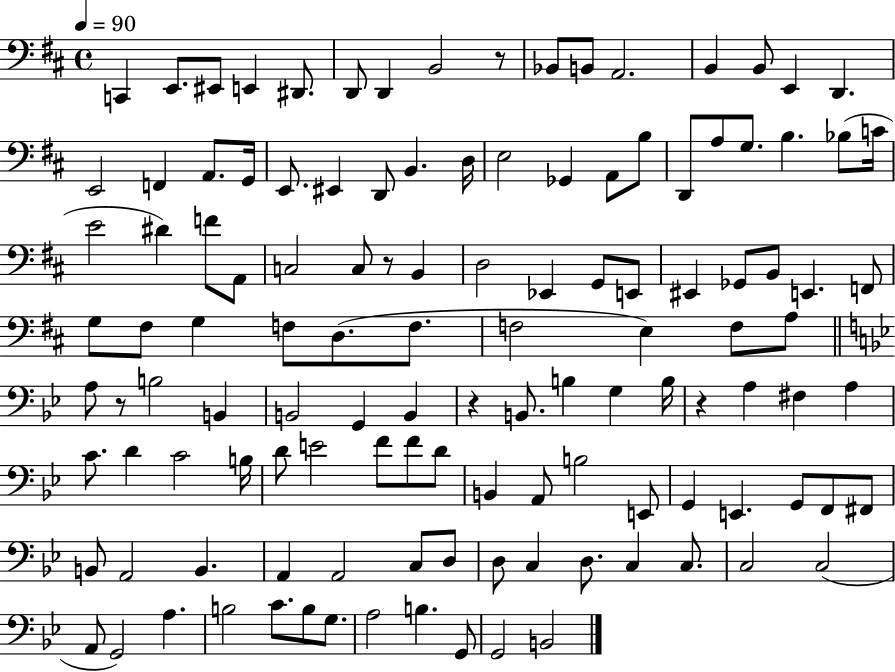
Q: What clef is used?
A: bass